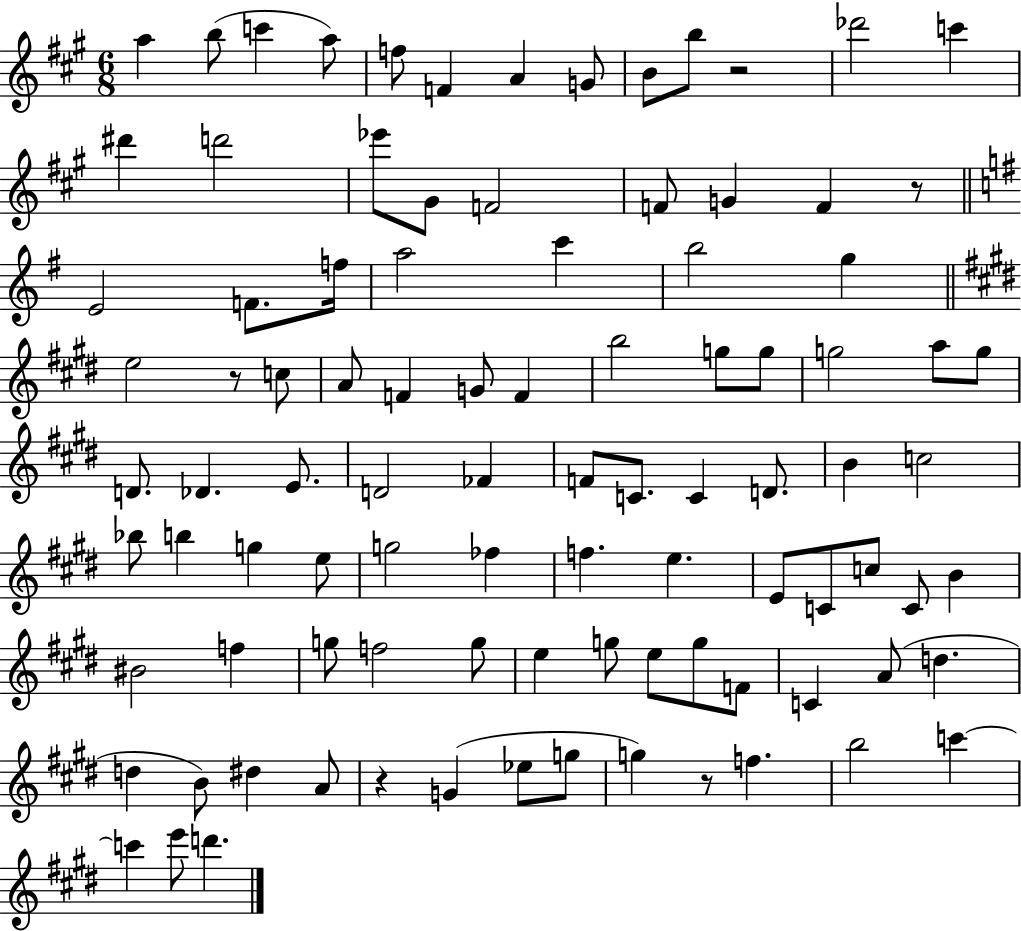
A5/q B5/e C6/q A5/e F5/e F4/q A4/q G4/e B4/e B5/e R/h Db6/h C6/q D#6/q D6/h Eb6/e G#4/e F4/h F4/e G4/q F4/q R/e E4/h F4/e. F5/s A5/h C6/q B5/h G5/q E5/h R/e C5/e A4/e F4/q G4/e F4/q B5/h G5/e G5/e G5/h A5/e G5/e D4/e. Db4/q. E4/e. D4/h Fb4/q F4/e C4/e. C4/q D4/e. B4/q C5/h Bb5/e B5/q G5/q E5/e G5/h Fb5/q F5/q. E5/q. E4/e C4/e C5/e C4/e B4/q B#4/h F5/q G5/e F5/h G5/e E5/q G5/e E5/e G5/e F4/e C4/q A4/e D5/q. D5/q B4/e D#5/q A4/e R/q G4/q Eb5/e G5/e G5/q R/e F5/q. B5/h C6/q C6/q E6/e D6/q.